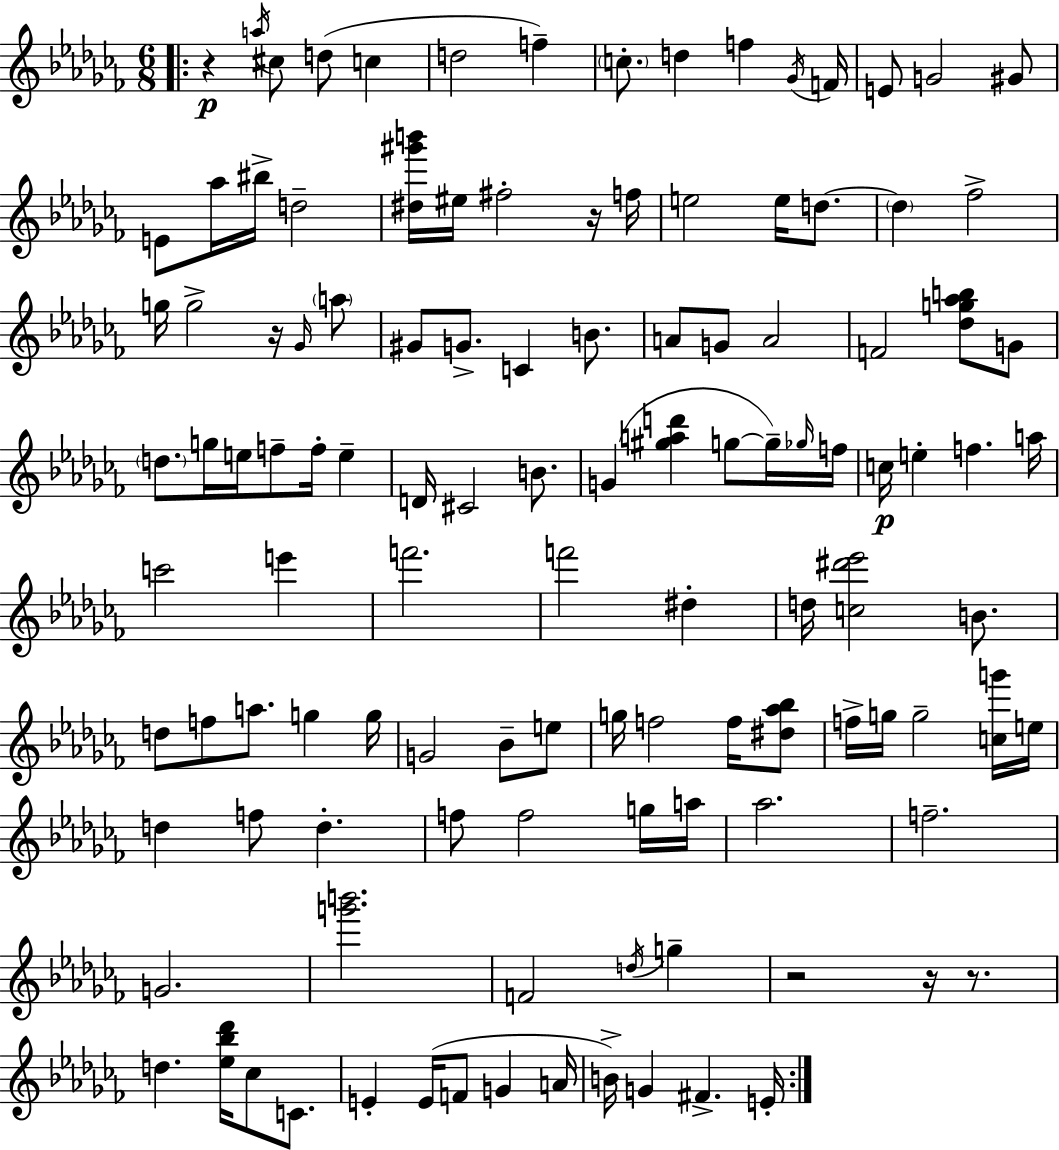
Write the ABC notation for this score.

X:1
T:
M:6/8
L:1/8
K:Abm
|: !p!z2 {/=a/2} ^c (=d =c2 | =d4 !tenuto!=f2) | .=c3/2 =d2 =f2 {/G/2} =F/2 | =E =G4 ^G |
=E a/2 !accent!^b/2 !tenuto!=d4 | [^d^g'=b']/2 ^e/2 .^f4 z/2 =f/2 | =e4 =e/2 =d3/2- | =d2 !accent!f4 |
=g/2 !accent!=g4 z/2 {_G/2} =a | ^G !accent!=G3/2 =C2 =B3/2 | =A =G =A4 | =F4 [d=ga=b] =G |
=d3/2 =g/2 =e/2 !tenuto!=f .=f/2 !tenuto!=e2 | =D/2 ^C4 =B3/2 | (=G2 [^g=a=d']2 =g- !tenuto!=g/2) {_g/2} =f/2 | !p!=c/2 .=e2 =f3 =a/2 |
=c'4 =e'2 | =f'6 | =f'4 .^d2 | =d/2 [=c^d'e']4 =B3/2 |
=d =f =a3/2 =g2 =g/2 | =G4 !tenuto!B =e | =g/2 =f4 =f/2 [^dab] | !accent!=f/2 =g/2 !tenuto!=g4 [=c=g']/2 =e/2 |
=d2 =f .=d3 | =f =f4 =g/2 =a/2 | a6 | !tenuto!=f6 |
=G6 | [=g'=b']6 | =F4 {/=d/2} !tenuto!=g2 | z4 z/2 z3/2 |
=d3 [eb_d']/2 c =C3/2 | .=E2 (=E/2 =F =G2 =A/2 | !accent!=B/2) =G2 !accent!^F3 .=E/2 :|